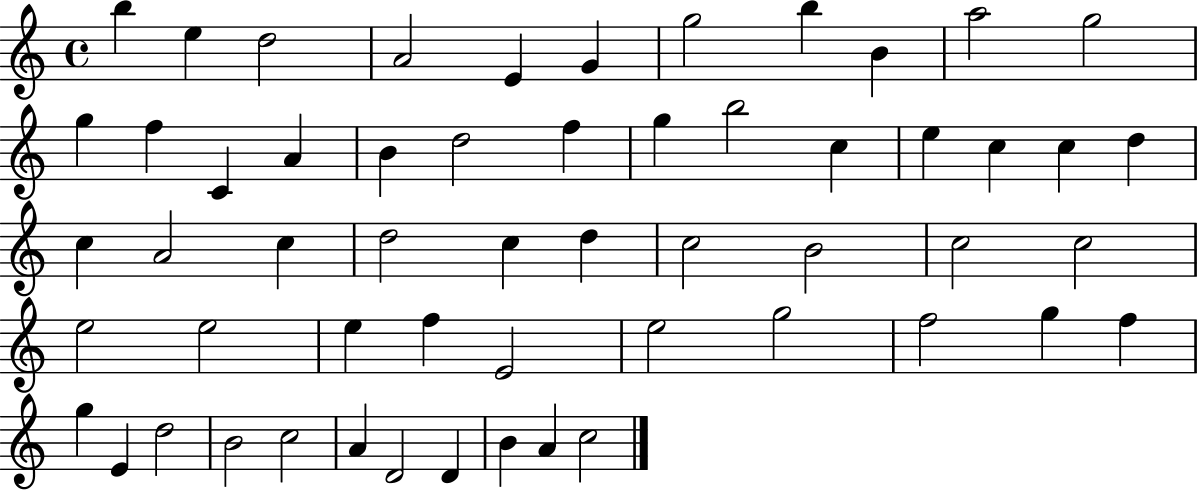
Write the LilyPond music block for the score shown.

{
  \clef treble
  \time 4/4
  \defaultTimeSignature
  \key c \major
  b''4 e''4 d''2 | a'2 e'4 g'4 | g''2 b''4 b'4 | a''2 g''2 | \break g''4 f''4 c'4 a'4 | b'4 d''2 f''4 | g''4 b''2 c''4 | e''4 c''4 c''4 d''4 | \break c''4 a'2 c''4 | d''2 c''4 d''4 | c''2 b'2 | c''2 c''2 | \break e''2 e''2 | e''4 f''4 e'2 | e''2 g''2 | f''2 g''4 f''4 | \break g''4 e'4 d''2 | b'2 c''2 | a'4 d'2 d'4 | b'4 a'4 c''2 | \break \bar "|."
}